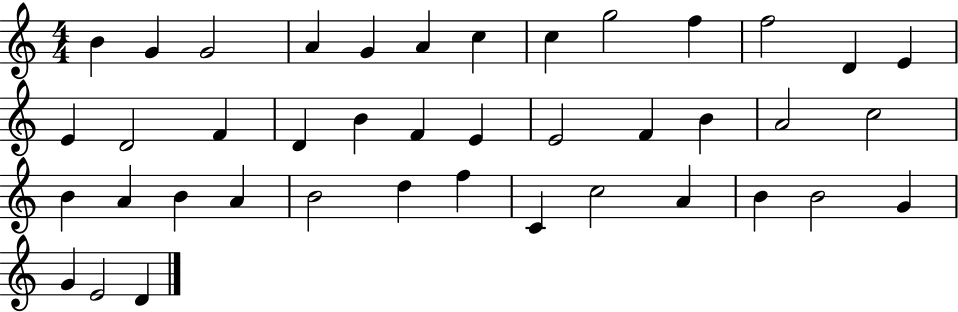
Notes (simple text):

B4/q G4/q G4/h A4/q G4/q A4/q C5/q C5/q G5/h F5/q F5/h D4/q E4/q E4/q D4/h F4/q D4/q B4/q F4/q E4/q E4/h F4/q B4/q A4/h C5/h B4/q A4/q B4/q A4/q B4/h D5/q F5/q C4/q C5/h A4/q B4/q B4/h G4/q G4/q E4/h D4/q